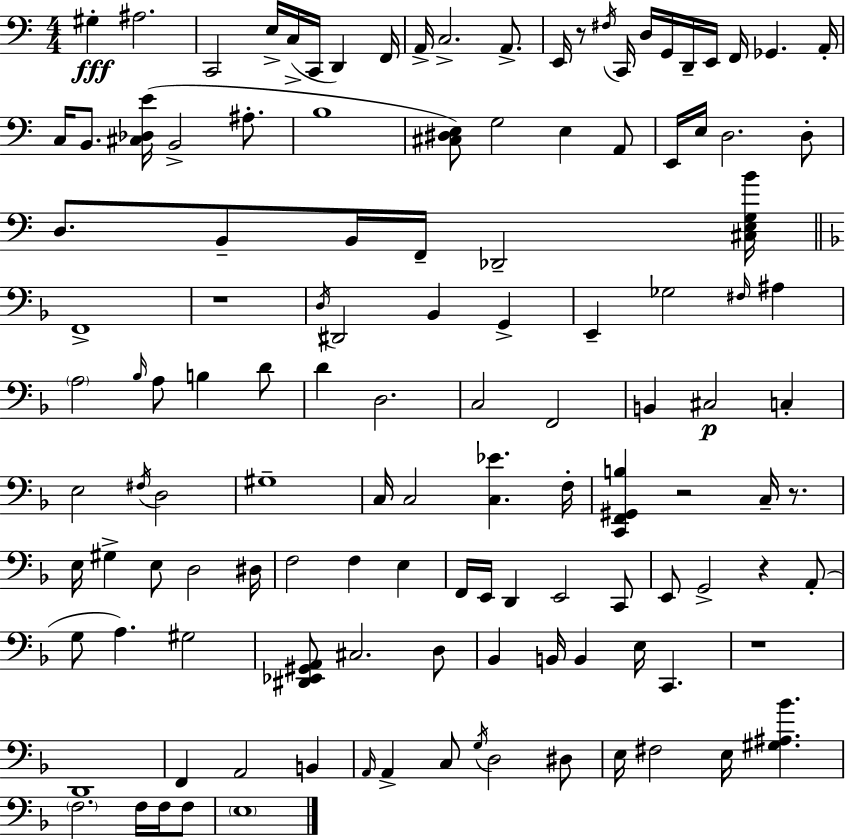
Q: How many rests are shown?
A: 6